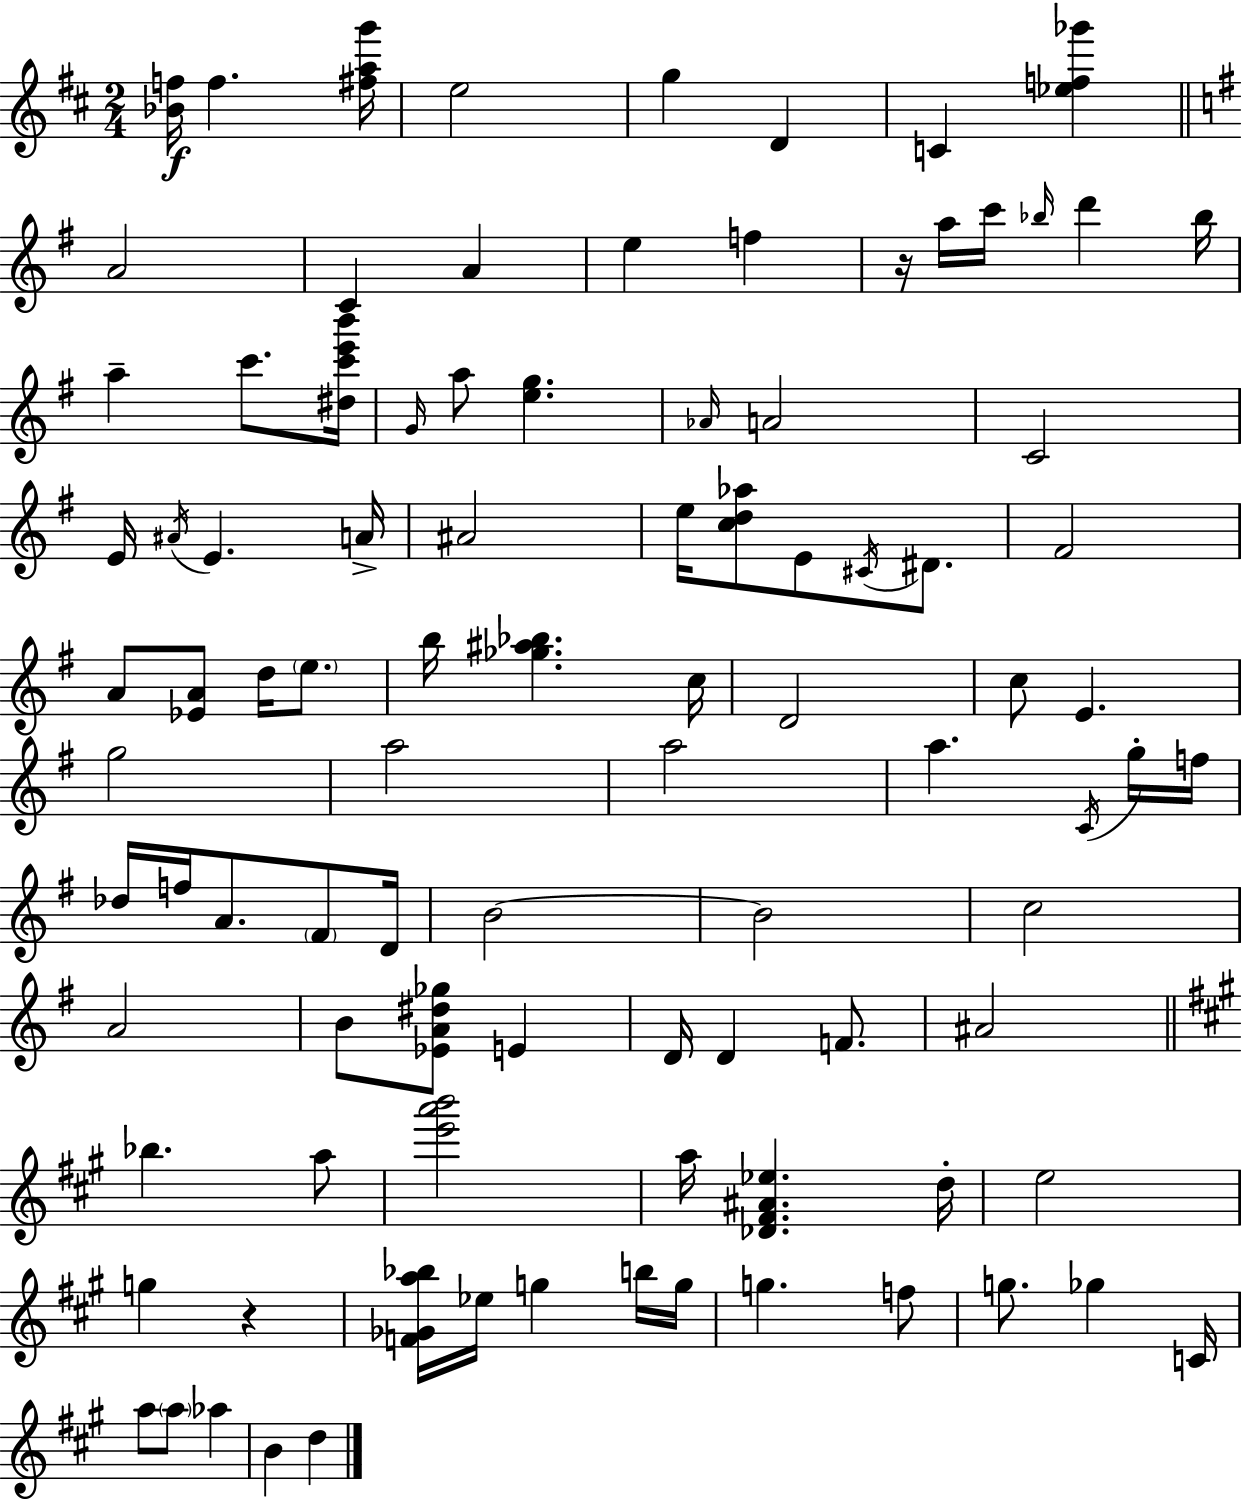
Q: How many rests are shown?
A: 2